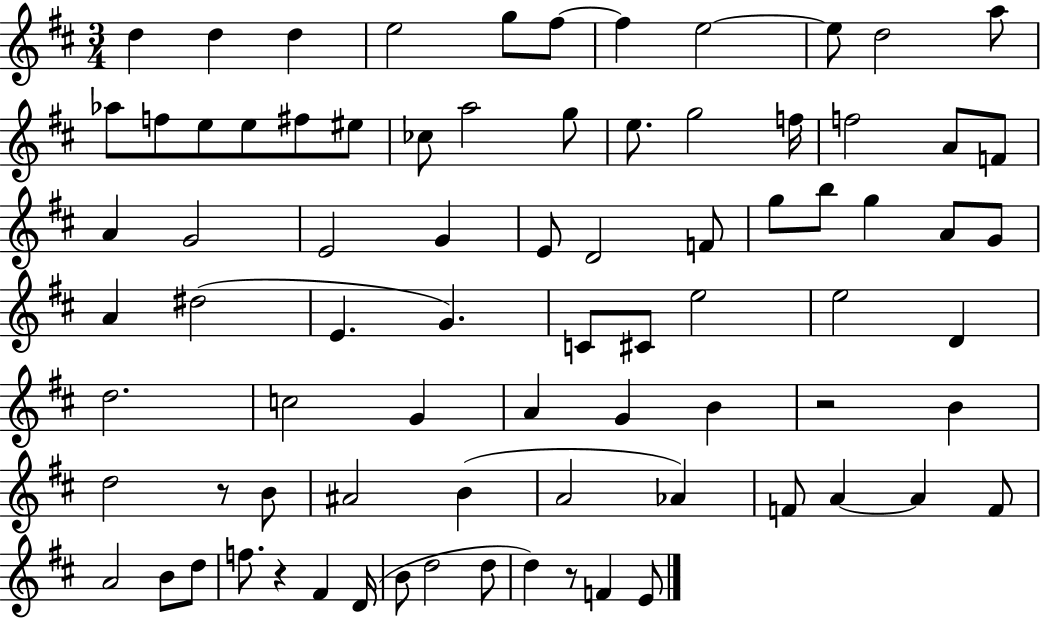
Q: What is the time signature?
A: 3/4